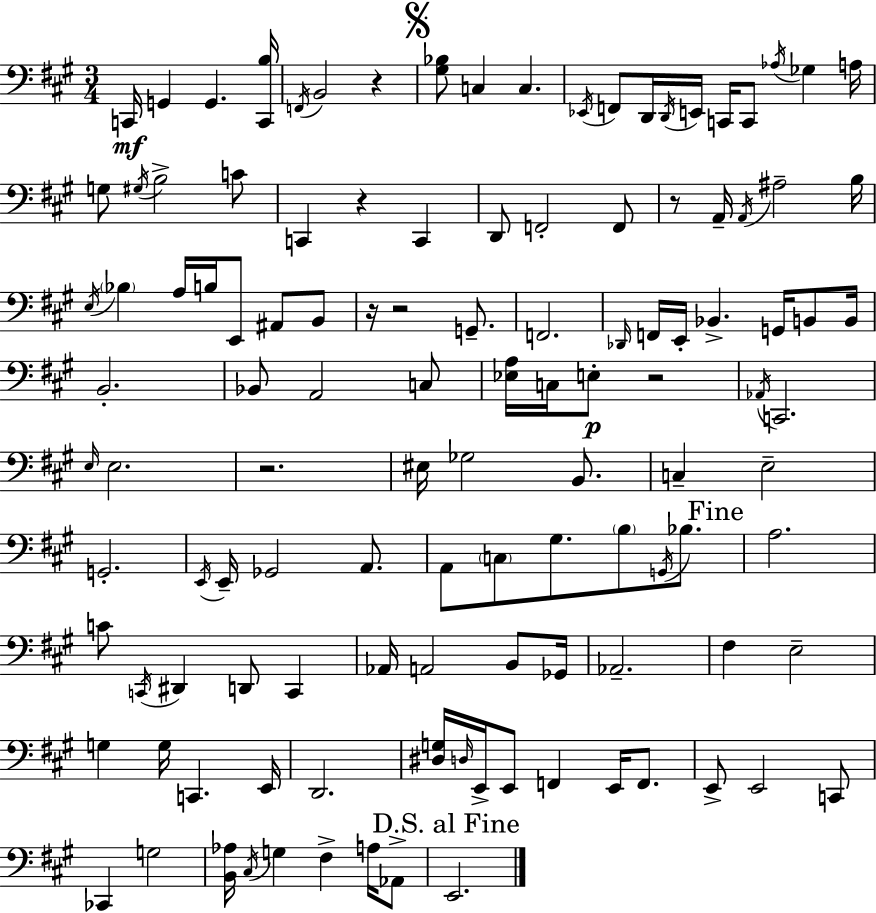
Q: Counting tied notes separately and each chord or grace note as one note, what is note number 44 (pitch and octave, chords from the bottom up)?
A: E2